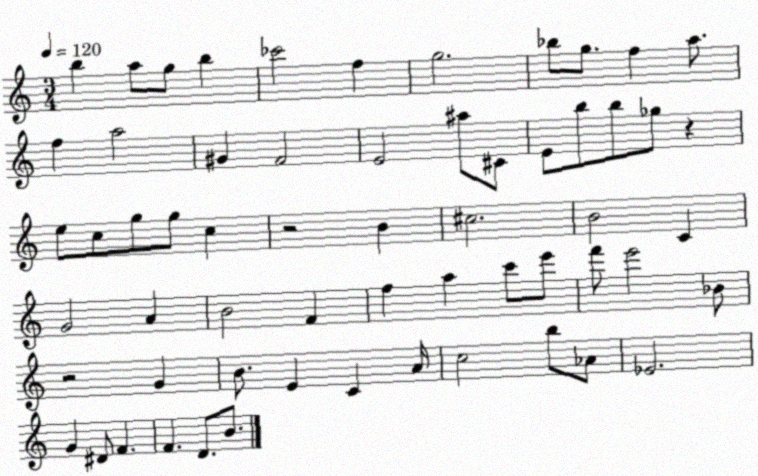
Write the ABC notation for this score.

X:1
T:
M:3/4
L:1/8
Q:1/4=120
K:C
b2 a g b2 | _c'4 f2 | g6 | _b g3/2 f2 a3/2 |
f2 a4 | ^G2 F4 | E4 ^a ^C | E b b _g z2 |
e c g g c2 | z4 B2 | ^c6 | B4 C2 |
G4 A2 | B4 F2 | f2 a2 c' e' | f' e'4 _B |
z4 G2 | B3/2 E2 C2 A/2 | c4 b _A | _E6 |
G2 ^D F3 | F3 D3/2 B3/2 |]